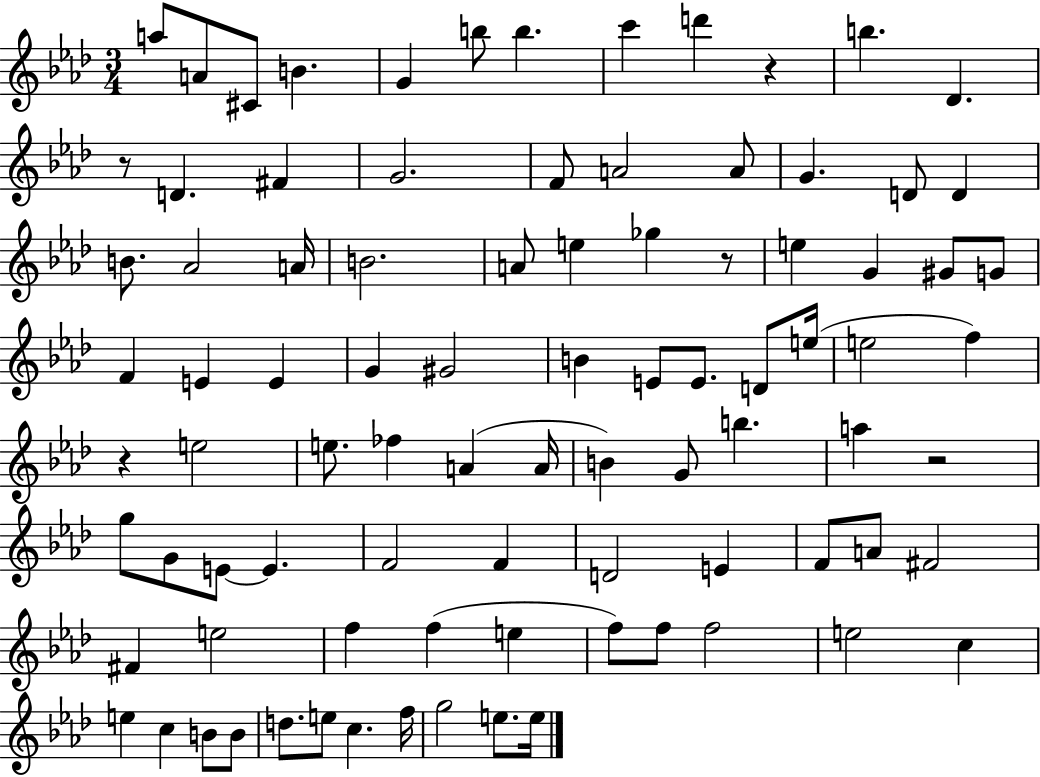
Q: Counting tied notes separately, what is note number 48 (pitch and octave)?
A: A4